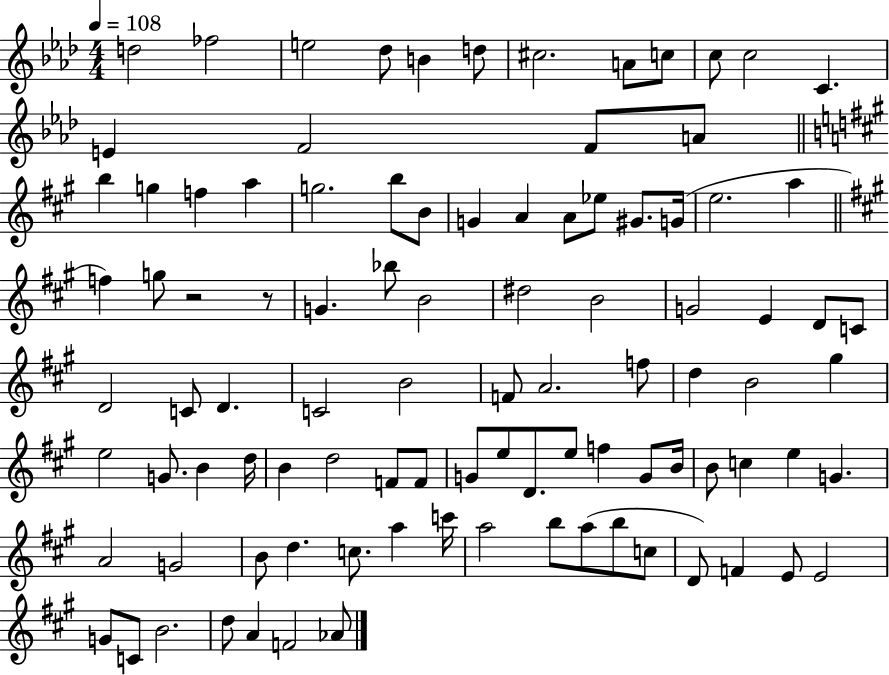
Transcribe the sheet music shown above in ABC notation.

X:1
T:
M:4/4
L:1/8
Q:1/4=108
K:Ab
=d4 _f4 | =e4 d =B2 =d | ^c6 =A =c | c c4 C3 |
=E2 F4 F =A ||
K:A
b2 =g2 =f2 a2 | =g6 b B | =G2 A2 A _e ^G3/2 (=G/2 | e6 a2 ||
K:A
=f2) =g z4 z | =G3 _b =B4 | ^d4 B4 | =G4 E2 D =C |
D4 =C D3 | =C4 B4 | =F A6 =f | d2 B4 g2 |
e4 =G3/2 B2 d/2 | B2 d4 =F =F | =G e D3/2 e =f2 =G B/2 | B =c2 e2 =G3 |
A4 =G4 | B d3 =c3/2 a2 =c'/2 | a4 b (a b =c | D) =F2 E E4 |
=G =C B6 | d A2 =F4 _A |]